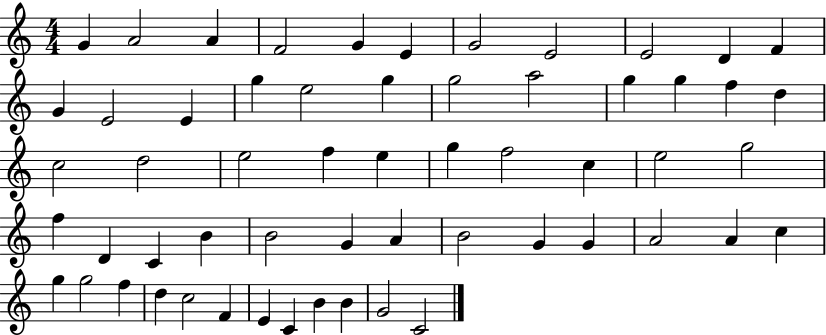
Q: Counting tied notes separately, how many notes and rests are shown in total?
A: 58